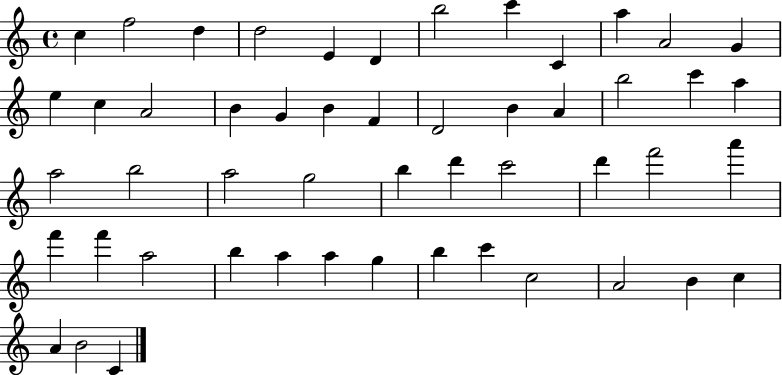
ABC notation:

X:1
T:
M:C
L:1/8
K:C
c2 f4 d2 | d4 E2 D2 | b4 c'2 C2 | a2 A4 G2 |
e2 c2 A4 | B2 G2 B2 F2 | D4 B2 A2 | b4 c'2 a2 |
a4 b4 | a4 g4 | b2 d'2 c'4 | d'2 f'4 a'2 |
f'2 f'2 a4 | b2 a2 a2 g2 | b2 c'2 c4 | A4 B2 c2 |
A2 B4 C2 |]